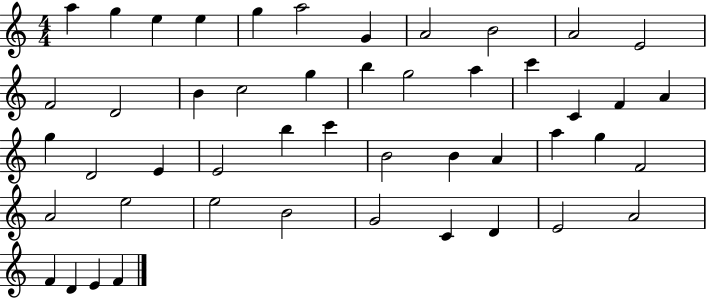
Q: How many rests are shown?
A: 0